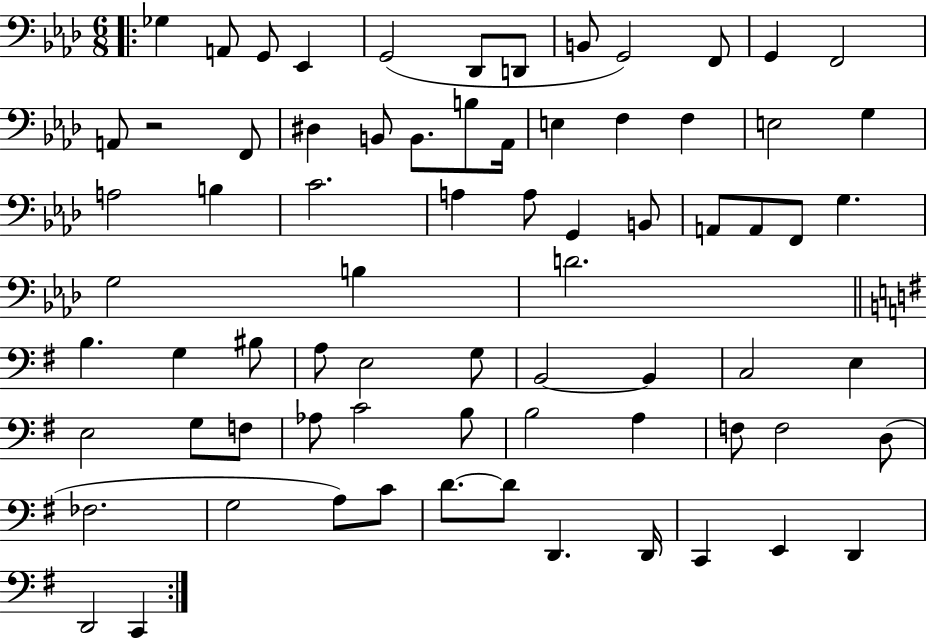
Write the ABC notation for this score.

X:1
T:
M:6/8
L:1/8
K:Ab clef=bass
|: _G,2 =A,, =G,, E,,2 | (G,,4 D,, =D,, | =B,, G,,4) F,, | G,,2 F,,4 |
=A,, z4 F,, | ^D,2 =B,, =B,,3/2 =B, A,,/2 | =E,2 F,2 F,2 | =E,4 G,2 |
=A,4 =B,2 | C6 | =A,2 =A, G,,2 =B,, | =A,, =A,, F,, G,3 |
G,4 =B,2 | =D6 ||
K:G clef=bass
B,3 G,2 ^B, | A, E,4 G, | B,,4- B,,2 | C,4 E,2 |
E,4 G, =F, | _A, C4 B, | B,4 A,2 | =F, =F,4 (D, |
_F,6 | G,4 A,) C | D3/2- D D,,3 D,,/2 | C,,2 E,,2 D,,2 |
D,,4 C,,2 :|